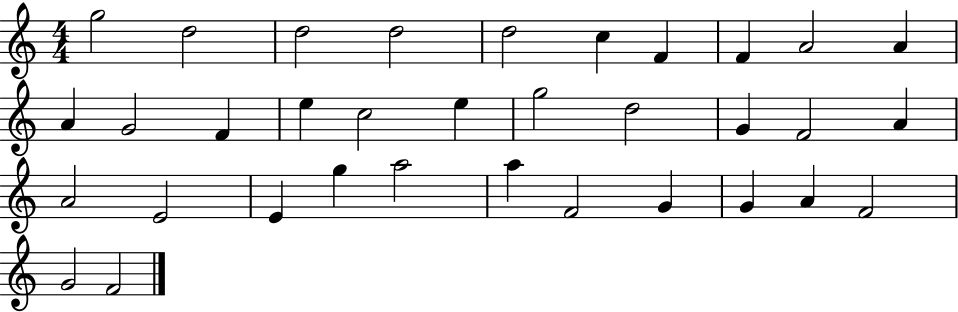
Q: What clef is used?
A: treble